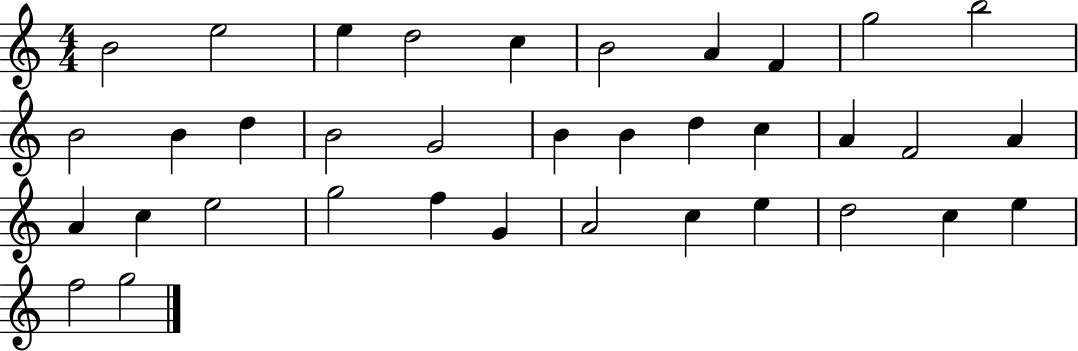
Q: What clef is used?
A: treble